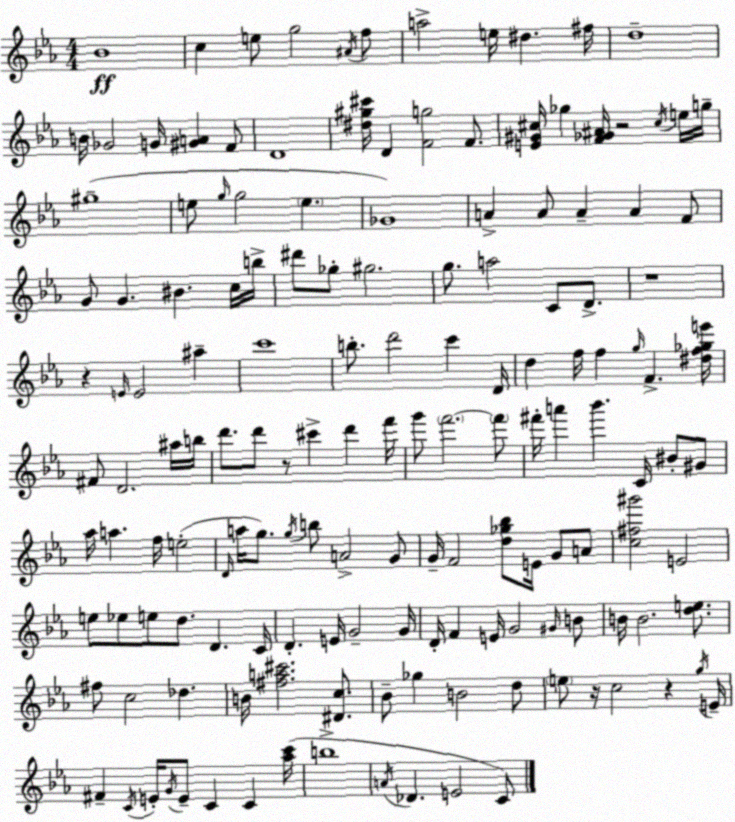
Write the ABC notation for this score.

X:1
T:
M:4/4
L:1/8
K:Cm
!ff!B8 | c2 =e g4 {/^A/2} f | !accent!=a4 =e/2 ^d3 ^f/2 | !tenuto!d8 |
=B/2 _G4 =G/2 [^G=A]2 F | D8 | [^d^g^c']/2 =D2 [F=g]4 F3/2 | [=E^G^c]/2 _g2 [F_G^A]/2 z4 {/^c/2} =e/2 !tenuto!=g/2 |
(!tenuto!^g8 | =e {g/2} g4 =e3 | _G8) | !accent!=A2 =A !tenuto!=A2 =A2 F |
G G3 ^B3 c/2 !accent!=b/2 | ^d' ._g ^g6 | g3/2 =a4 C !accent!D3/2 | z8 |
z2 {=E/2} =E4 !tenuto!^a2 | c'8 | .=b3/2 d'4 c'2 D/2 | d2 f/2 f2 {g/2} !accent!F3 [^df_g=e']/2 |
^F D6 ^a/2 =b/2 | d'3/2 d' z !accent!^c'2 d'2 f'/2 | g' f'6- f' | .^f'/2 =a'2 b'3 C/2 .^B ^G |
a/2 =a3 f/2 (.=e4 | {D/2} =a/2 g3/2) {/g/2} =b !accent!=A4 G | !tenuto!G/2 F4 [d_gb] =E/2 =G =A | [c^f^g']4 =E4 |
=e _e =e d3/2 D3 C/2 | .D3 =E/2 !tenuto!G4 G/2 | .D/2 F2 =E/2 G4 {^G/2} =B | =B/2 =B6 [d=e]3/2 |
^f c4 _d3 | =B/2 [^f=a^c']6 [^D=c]3/2 | !tenuto!B _g2 =B4 d | =e z/2 c4 z2 {/g/2} !tenuto!=E/2 |
!tenuto!^F2 {/C/2} .=E/2 {/G/2} !tenuto!=E C2 C2 ([ac']/2 | !accent!=b8 | {/=A/2} _D3 =E4 C) |]